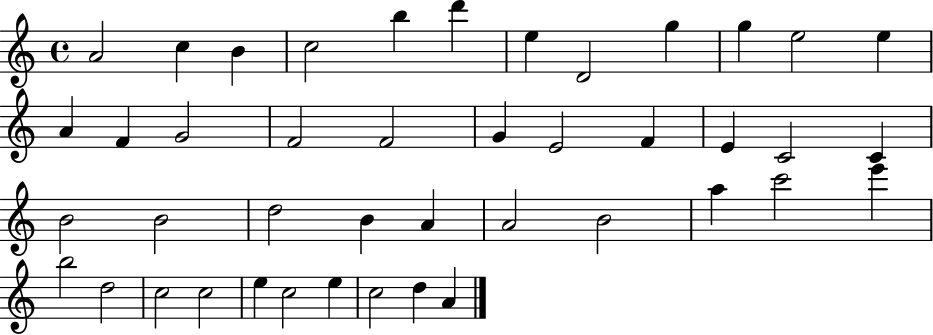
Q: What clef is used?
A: treble